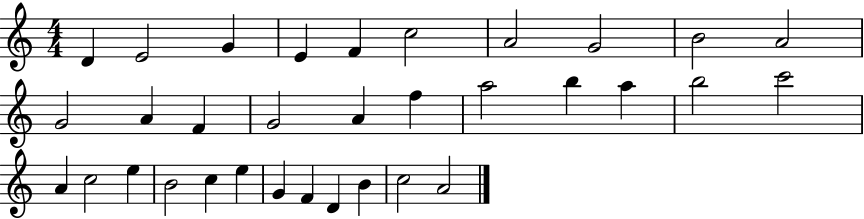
X:1
T:
M:4/4
L:1/8
K:C
D2 E4 G2 | E2 F2 c4 | A4 G4 | B4 A4 |
G4 A2 F2 | G4 A2 f2 | a4 b2 a2 | b4 c'4 |
A2 c4 e2 | B4 c2 e2 | G2 F2 D2 B2 | c4 A4 |]